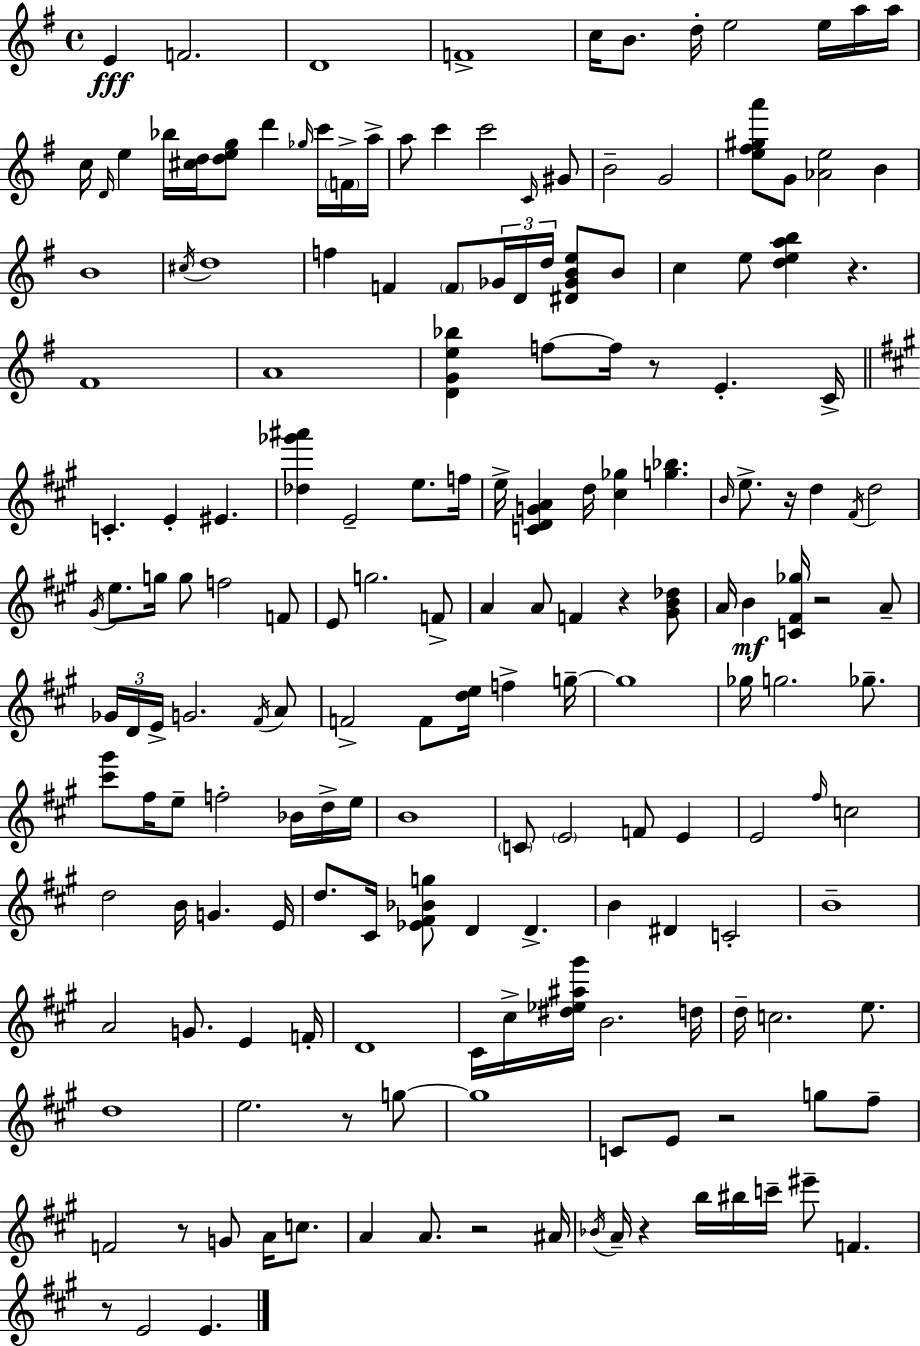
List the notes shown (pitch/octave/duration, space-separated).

E4/q F4/h. D4/w F4/w C5/s B4/e. D5/s E5/h E5/s A5/s A5/s C5/s {D4/s} E5/q Bb5/s [C#5,D5]/s [D5,E5,G5]/e D6/q {Gb5/s} C6/s F4/s A5/s A5/e C6/q C6/h {C4/s} G#4/e B4/h G4/h [E5,F#5,G#5,A6]/e G4/e [Ab4,E5]/h B4/q B4/w {C#5/s} D5/w F5/q F4/q F4/e 3(Gb4/s D4/s D5/s) [D#4,Gb4,B4,E5]/e B4/e C5/q E5/e [D5,E5,A5,B5]/q R/q. F#4/w A4/w [D4,G4,E5,Bb5]/q F5/e F5/s R/e E4/q. C4/s C4/q. E4/q E#4/q. [Db5,Gb6,A#6]/q E4/h E5/e. F5/s E5/s [C4,D4,G4,A4]/q D5/s [C#5,Gb5]/q [G5,Bb5]/q. {B4/s} E5/e. R/s D5/q {F#4/s} D5/h {G#4/s} E5/e. G5/s G5/e F5/h F4/e E4/e G5/h. F4/e A4/q A4/e F4/q R/q [G#4,B4,Db5]/e A4/s B4/q [C4,F#4,Gb5]/s R/h A4/e 3(Gb4/s D4/s E4/s) G4/h. {F#4/s} A4/e F4/h F4/e [D5,E5]/s F5/q G5/s G5/w Gb5/s G5/h. Gb5/e. [C#6,G#6]/e F#5/s E5/e F5/h Bb4/s D5/s E5/s B4/w C4/e E4/h F4/e E4/q E4/h {F#5/s} C5/h D5/h B4/s G4/q. E4/s D5/e. C#4/s [Eb4,F#4,Bb4,G5]/e D4/q D4/q. B4/q D#4/q C4/h B4/w A4/h G4/e. E4/q F4/s D4/w C#4/s C#5/s [D#5,Eb5,A#5,G#6]/s B4/h. D5/s D5/s C5/h. E5/e. D5/w E5/h. R/e G5/e G5/w C4/e E4/e R/h G5/e F#5/e F4/h R/e G4/e A4/s C5/e. A4/q A4/e. R/h A#4/s {Bb4/s} A4/s R/q B5/s B#5/s C6/s E#6/e F4/q. R/e E4/h E4/q.